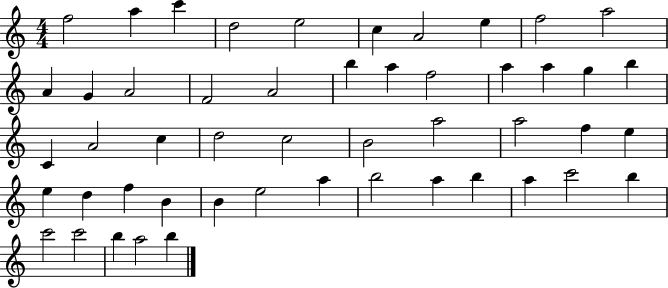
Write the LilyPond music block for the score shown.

{
  \clef treble
  \numericTimeSignature
  \time 4/4
  \key c \major
  f''2 a''4 c'''4 | d''2 e''2 | c''4 a'2 e''4 | f''2 a''2 | \break a'4 g'4 a'2 | f'2 a'2 | b''4 a''4 f''2 | a''4 a''4 g''4 b''4 | \break c'4 a'2 c''4 | d''2 c''2 | b'2 a''2 | a''2 f''4 e''4 | \break e''4 d''4 f''4 b'4 | b'4 e''2 a''4 | b''2 a''4 b''4 | a''4 c'''2 b''4 | \break c'''2 c'''2 | b''4 a''2 b''4 | \bar "|."
}